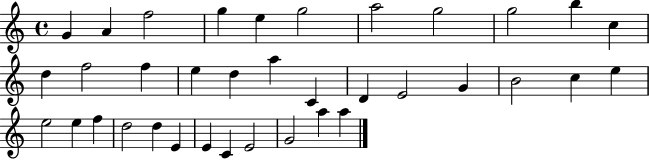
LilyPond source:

{
  \clef treble
  \time 4/4
  \defaultTimeSignature
  \key c \major
  g'4 a'4 f''2 | g''4 e''4 g''2 | a''2 g''2 | g''2 b''4 c''4 | \break d''4 f''2 f''4 | e''4 d''4 a''4 c'4 | d'4 e'2 g'4 | b'2 c''4 e''4 | \break e''2 e''4 f''4 | d''2 d''4 e'4 | e'4 c'4 e'2 | g'2 a''4 a''4 | \break \bar "|."
}